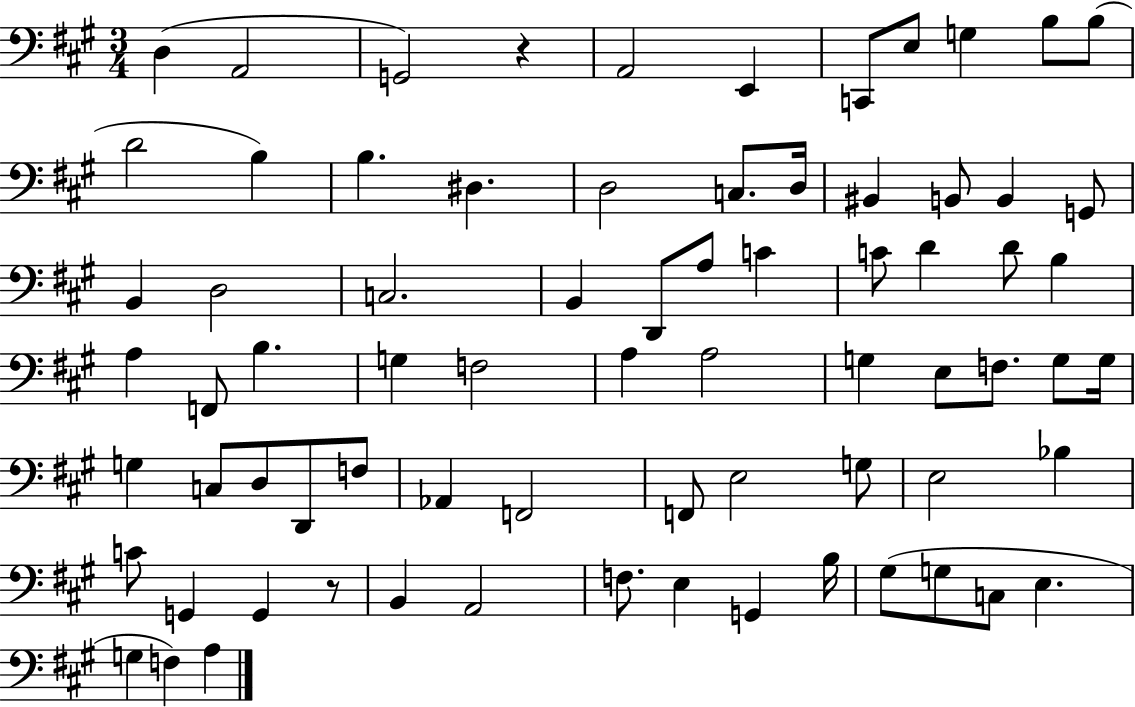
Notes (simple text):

D3/q A2/h G2/h R/q A2/h E2/q C2/e E3/e G3/q B3/e B3/e D4/h B3/q B3/q. D#3/q. D3/h C3/e. D3/s B#2/q B2/e B2/q G2/e B2/q D3/h C3/h. B2/q D2/e A3/e C4/q C4/e D4/q D4/e B3/q A3/q F2/e B3/q. G3/q F3/h A3/q A3/h G3/q E3/e F3/e. G3/e G3/s G3/q C3/e D3/e D2/e F3/e Ab2/q F2/h F2/e E3/h G3/e E3/h Bb3/q C4/e G2/q G2/q R/e B2/q A2/h F3/e. E3/q G2/q B3/s G#3/e G3/e C3/e E3/q. G3/q F3/q A3/q